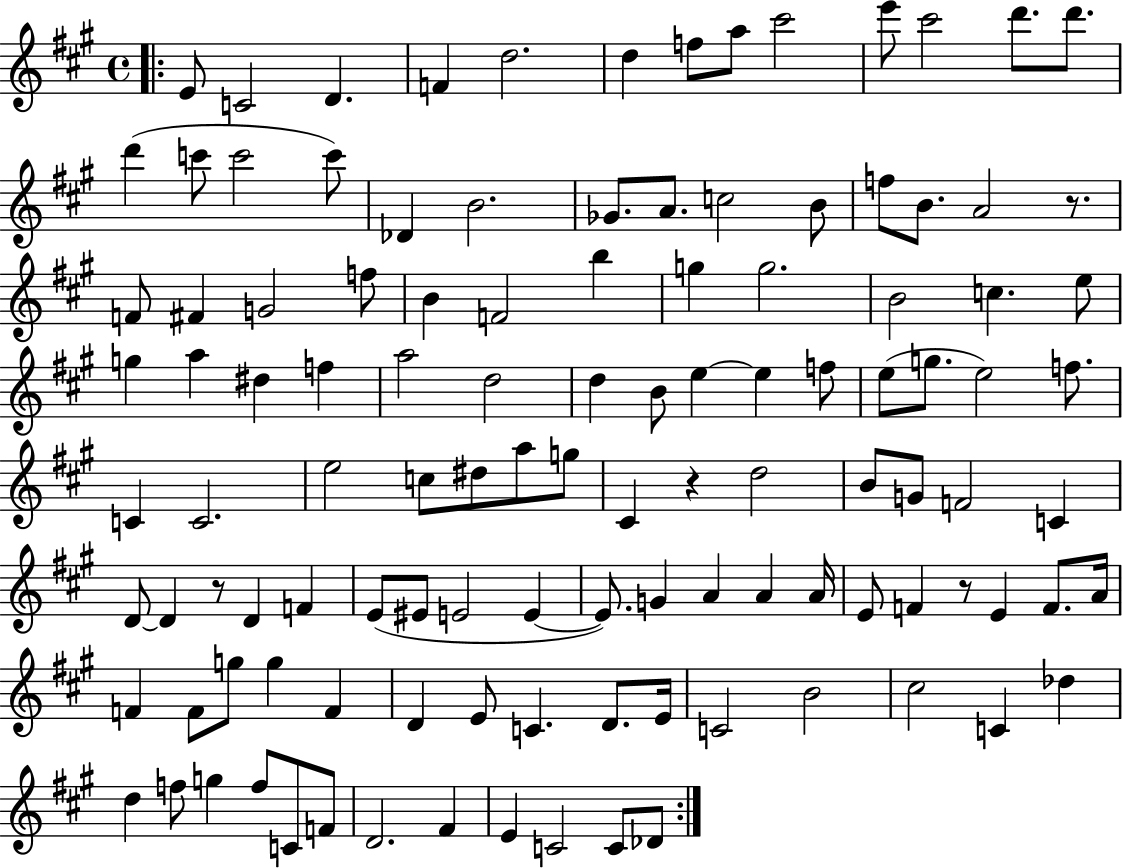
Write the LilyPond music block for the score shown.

{
  \clef treble
  \time 4/4
  \defaultTimeSignature
  \key a \major
  \repeat volta 2 { \bar ".|:" e'8 c'2 d'4. | f'4 d''2. | d''4 f''8 a''8 cis'''2 | e'''8 cis'''2 d'''8. d'''8. | \break d'''4( c'''8 c'''2 c'''8) | des'4 b'2. | ges'8. a'8. c''2 b'8 | f''8 b'8. a'2 r8. | \break f'8 fis'4 g'2 f''8 | b'4 f'2 b''4 | g''4 g''2. | b'2 c''4. e''8 | \break g''4 a''4 dis''4 f''4 | a''2 d''2 | d''4 b'8 e''4~ e''4 f''8 | e''8( g''8. e''2) f''8. | \break c'4 c'2. | e''2 c''8 dis''8 a''8 g''8 | cis'4 r4 d''2 | b'8 g'8 f'2 c'4 | \break d'8~ d'4 r8 d'4 f'4 | e'8( eis'8 e'2 e'4~ | e'8.) g'4 a'4 a'4 a'16 | e'8 f'4 r8 e'4 f'8. a'16 | \break f'4 f'8 g''8 g''4 f'4 | d'4 e'8 c'4. d'8. e'16 | c'2 b'2 | cis''2 c'4 des''4 | \break d''4 f''8 g''4 f''8 c'8 f'8 | d'2. fis'4 | e'4 c'2 c'8 des'8 | }
}